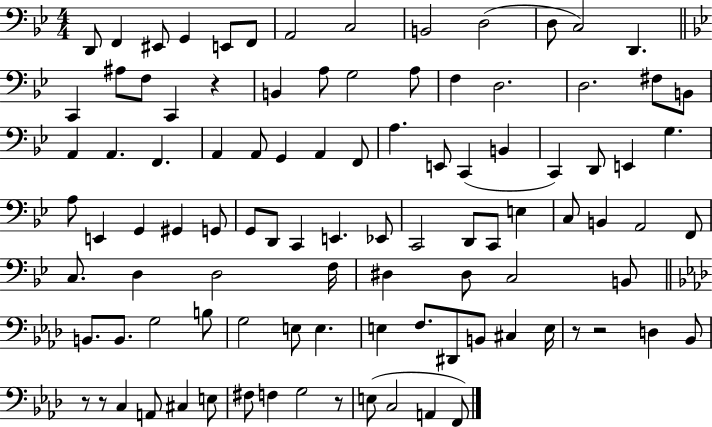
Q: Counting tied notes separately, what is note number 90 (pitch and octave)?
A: G3